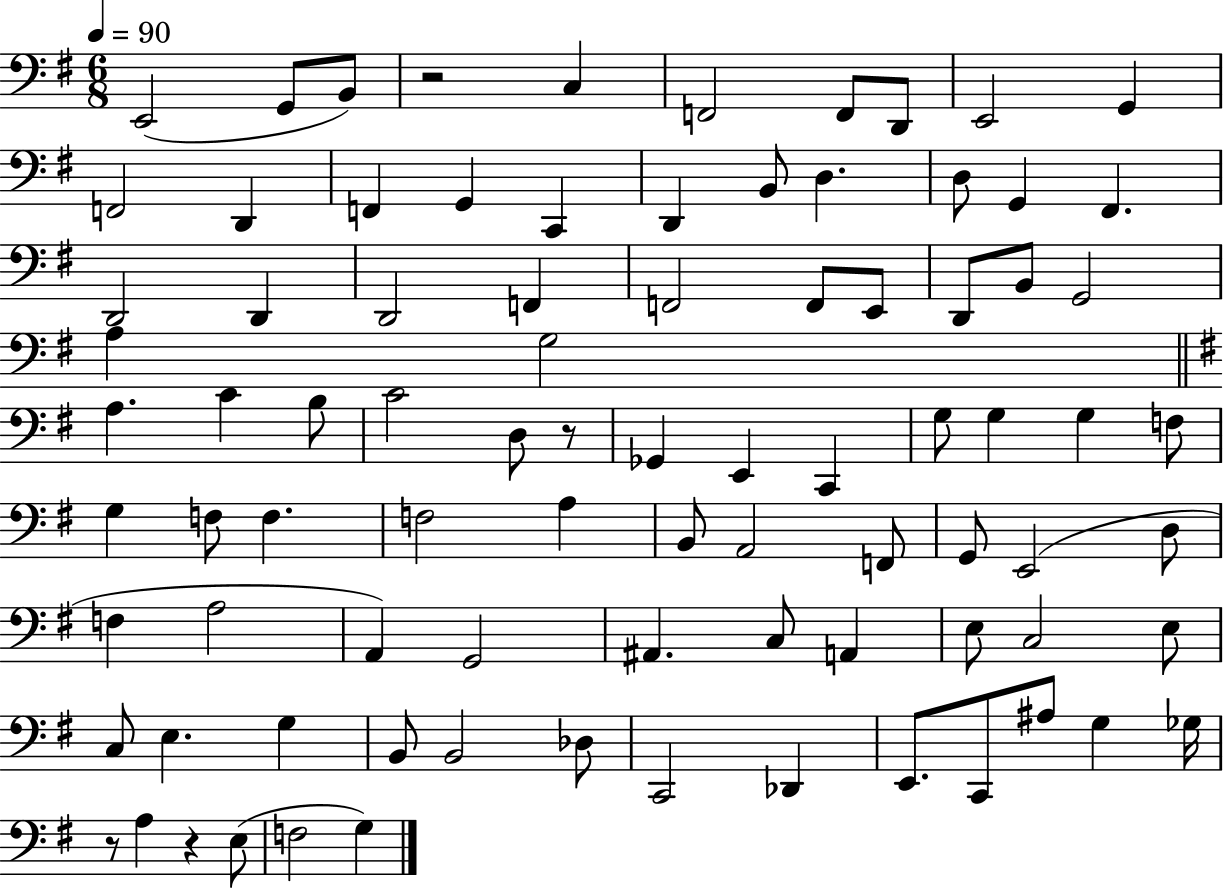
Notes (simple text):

E2/h G2/e B2/e R/h C3/q F2/h F2/e D2/e E2/h G2/q F2/h D2/q F2/q G2/q C2/q D2/q B2/e D3/q. D3/e G2/q F#2/q. D2/h D2/q D2/h F2/q F2/h F2/e E2/e D2/e B2/e G2/h A3/q G3/h A3/q. C4/q B3/e C4/h D3/e R/e Gb2/q E2/q C2/q G3/e G3/q G3/q F3/e G3/q F3/e F3/q. F3/h A3/q B2/e A2/h F2/e G2/e E2/h D3/e F3/q A3/h A2/q G2/h A#2/q. C3/e A2/q E3/e C3/h E3/e C3/e E3/q. G3/q B2/e B2/h Db3/e C2/h Db2/q E2/e. C2/e A#3/e G3/q Gb3/s R/e A3/q R/q E3/e F3/h G3/q